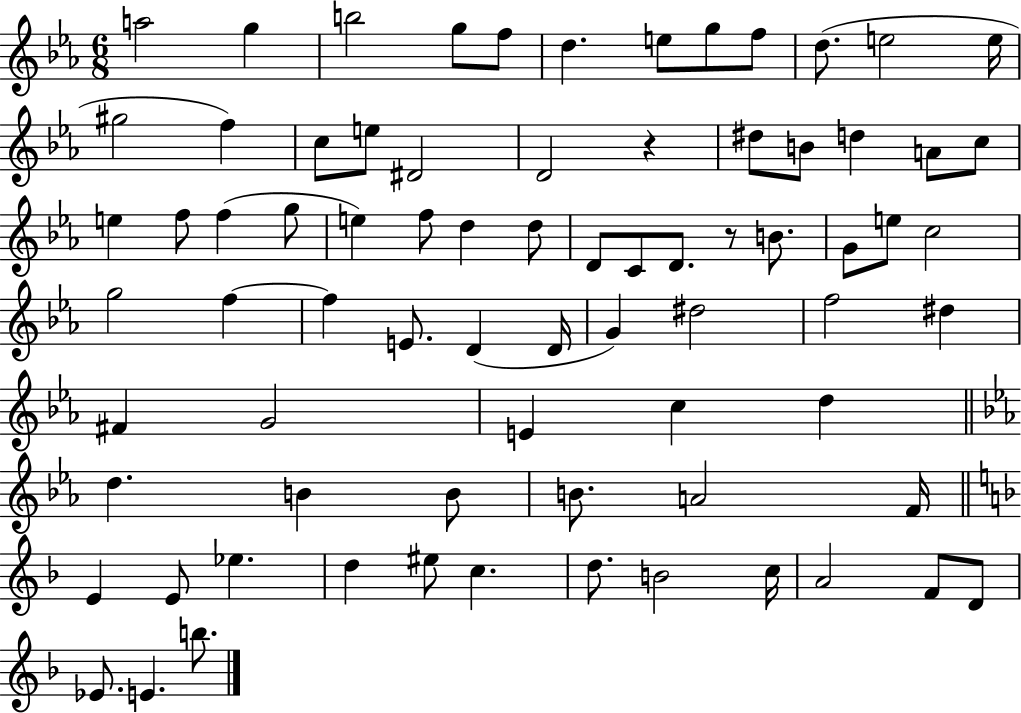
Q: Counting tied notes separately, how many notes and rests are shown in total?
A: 76